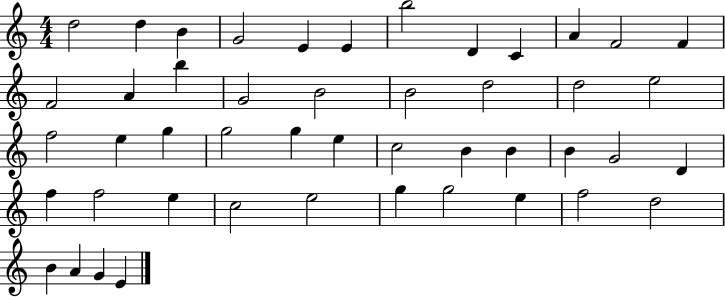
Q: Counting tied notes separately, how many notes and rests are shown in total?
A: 47